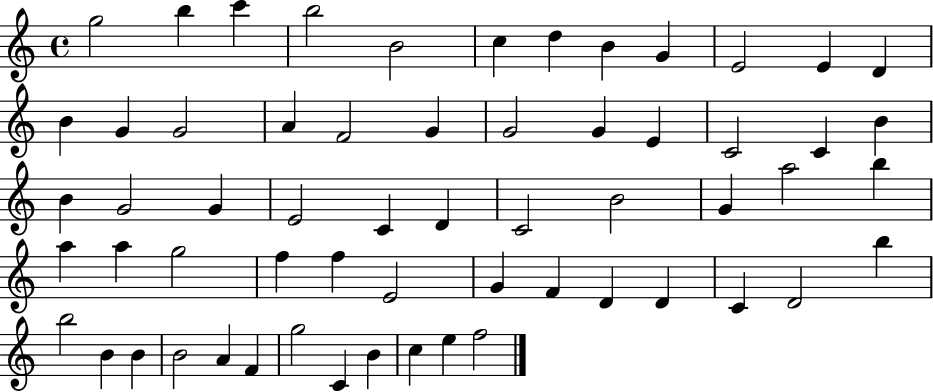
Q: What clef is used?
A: treble